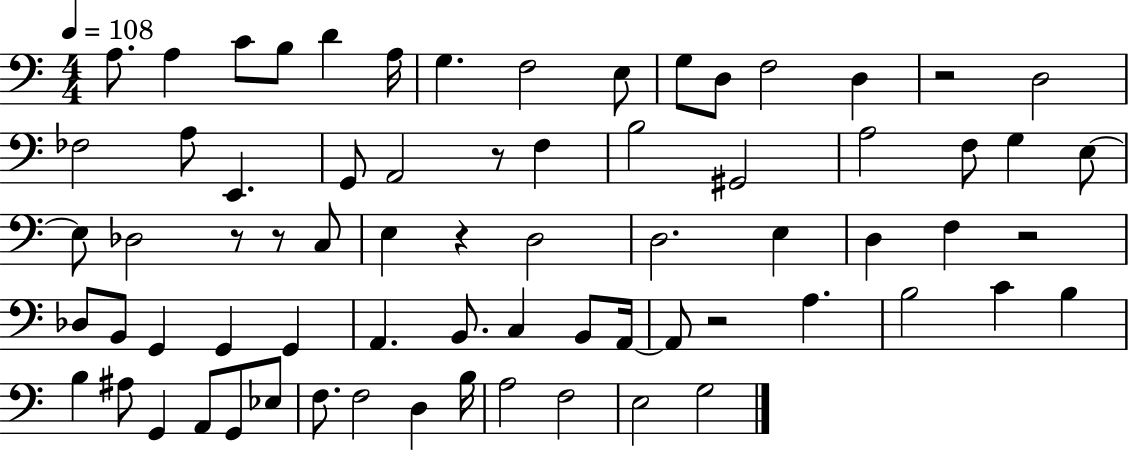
{
  \clef bass
  \numericTimeSignature
  \time 4/4
  \key c \major
  \tempo 4 = 108
  a8. a4 c'8 b8 d'4 a16 | g4. f2 e8 | g8 d8 f2 d4 | r2 d2 | \break fes2 a8 e,4. | g,8 a,2 r8 f4 | b2 gis,2 | a2 f8 g4 e8~ | \break e8 des2 r8 r8 c8 | e4 r4 d2 | d2. e4 | d4 f4 r2 | \break des8 b,8 g,4 g,4 g,4 | a,4. b,8. c4 b,8 a,16~ | a,8 r2 a4. | b2 c'4 b4 | \break b4 ais8 g,4 a,8 g,8 ees8 | f8. f2 d4 b16 | a2 f2 | e2 g2 | \break \bar "|."
}